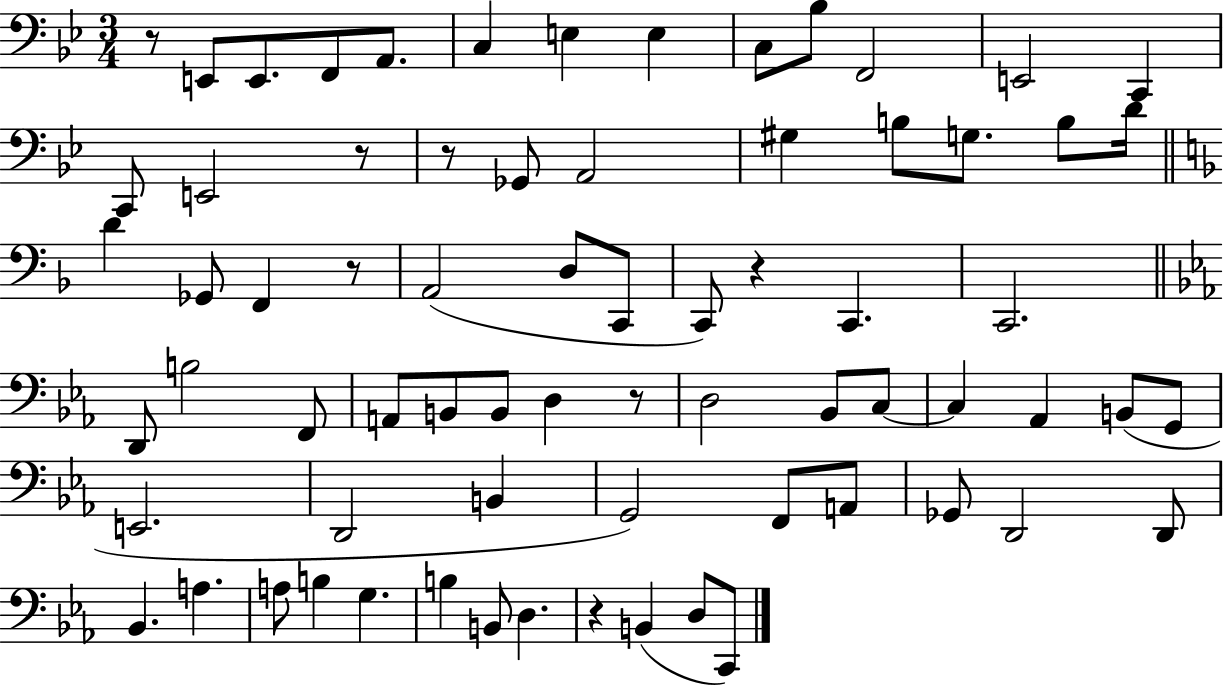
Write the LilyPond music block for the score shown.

{
  \clef bass
  \numericTimeSignature
  \time 3/4
  \key bes \major
  r8 e,8 e,8. f,8 a,8. | c4 e4 e4 | c8 bes8 f,2 | e,2 c,4 | \break c,8 e,2 r8 | r8 ges,8 a,2 | gis4 b8 g8. b8 d'16 | \bar "||" \break \key d \minor d'4 ges,8 f,4 r8 | a,2( d8 c,8 | c,8) r4 c,4. | c,2. | \break \bar "||" \break \key c \minor d,8 b2 f,8 | a,8 b,8 b,8 d4 r8 | d2 bes,8 c8~ | c4 aes,4 b,8( g,8 | \break e,2. | d,2 b,4 | g,2) f,8 a,8 | ges,8 d,2 d,8 | \break bes,4. a4. | a8 b4 g4. | b4 b,8 d4. | r4 b,4( d8 c,8) | \break \bar "|."
}